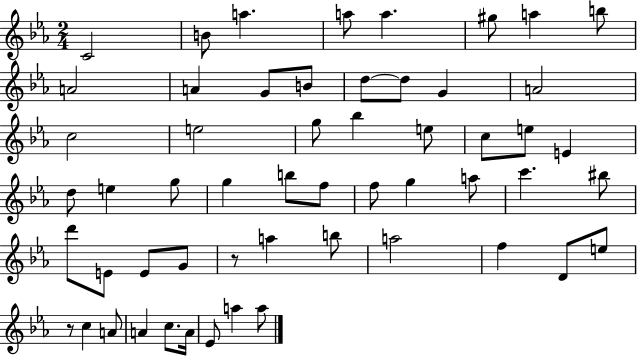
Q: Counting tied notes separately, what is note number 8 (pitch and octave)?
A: B5